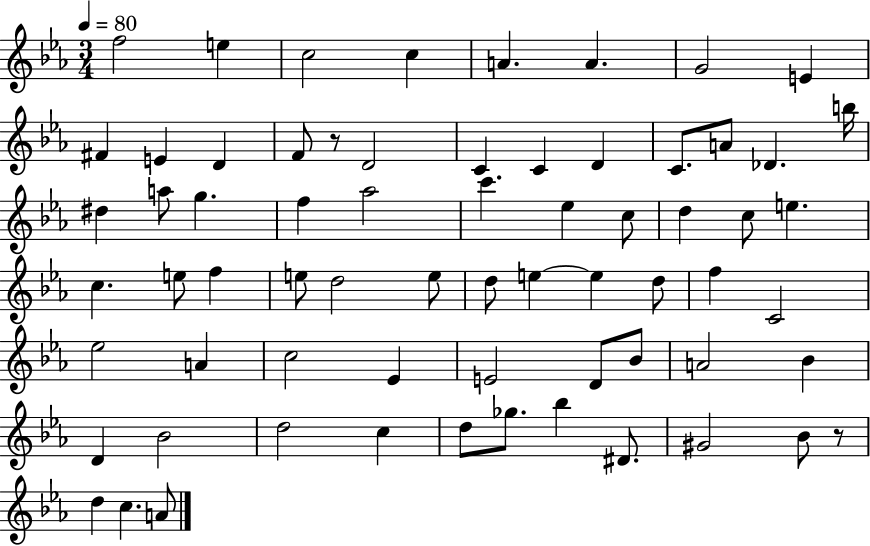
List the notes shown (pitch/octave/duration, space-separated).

F5/h E5/q C5/h C5/q A4/q. A4/q. G4/h E4/q F#4/q E4/q D4/q F4/e R/e D4/h C4/q C4/q D4/q C4/e. A4/e Db4/q. B5/s D#5/q A5/e G5/q. F5/q Ab5/h C6/q. Eb5/q C5/e D5/q C5/e E5/q. C5/q. E5/e F5/q E5/e D5/h E5/e D5/e E5/q E5/q D5/e F5/q C4/h Eb5/h A4/q C5/h Eb4/q E4/h D4/e Bb4/e A4/h Bb4/q D4/q Bb4/h D5/h C5/q D5/e Gb5/e. Bb5/q D#4/e. G#4/h Bb4/e R/e D5/q C5/q. A4/e